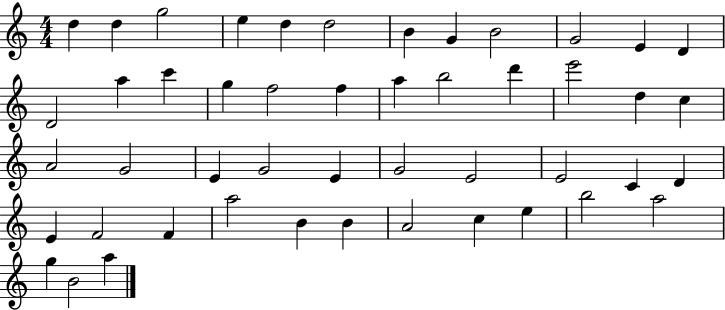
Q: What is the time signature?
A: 4/4